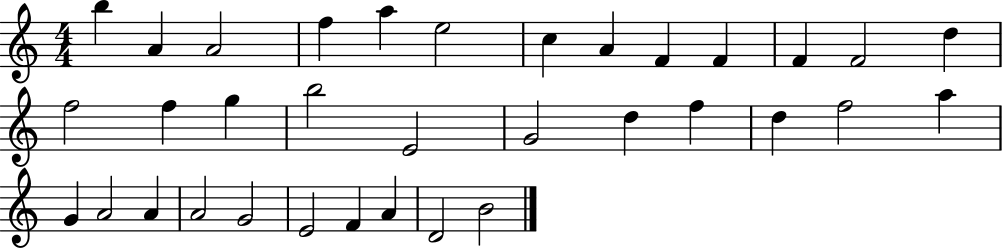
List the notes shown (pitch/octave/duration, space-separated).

B5/q A4/q A4/h F5/q A5/q E5/h C5/q A4/q F4/q F4/q F4/q F4/h D5/q F5/h F5/q G5/q B5/h E4/h G4/h D5/q F5/q D5/q F5/h A5/q G4/q A4/h A4/q A4/h G4/h E4/h F4/q A4/q D4/h B4/h